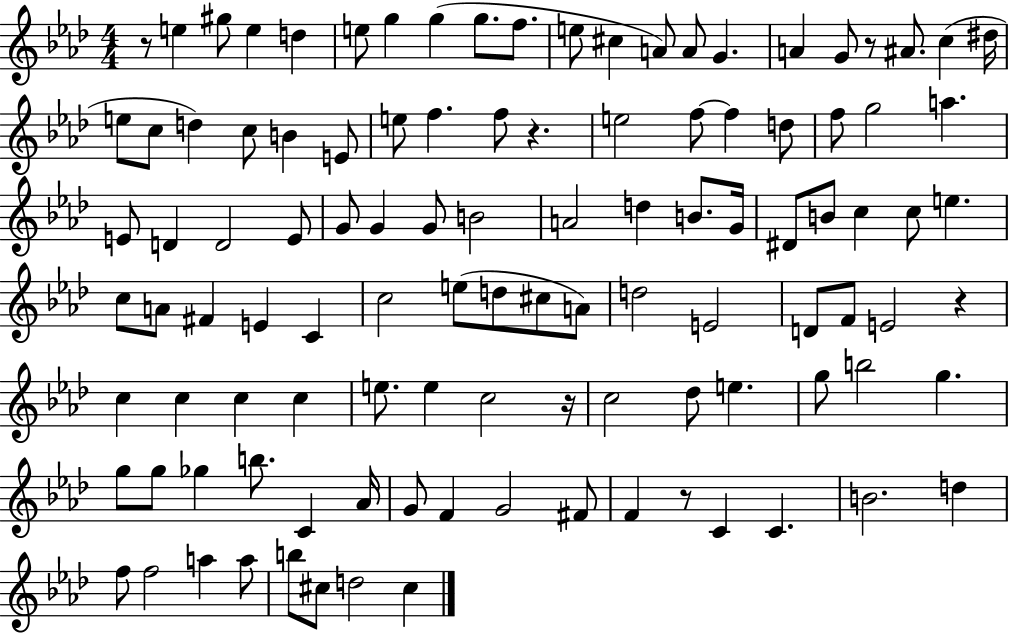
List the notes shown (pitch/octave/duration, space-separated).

R/e E5/q G#5/e E5/q D5/q E5/e G5/q G5/q G5/e. F5/e. E5/e C#5/q A4/e A4/e G4/q. A4/q G4/e R/e A#4/e. C5/q D#5/s E5/e C5/e D5/q C5/e B4/q E4/e E5/e F5/q. F5/e R/q. E5/h F5/e F5/q D5/e F5/e G5/h A5/q. E4/e D4/q D4/h E4/e G4/e G4/q G4/e B4/h A4/h D5/q B4/e. G4/s D#4/e B4/e C5/q C5/e E5/q. C5/e A4/e F#4/q E4/q C4/q C5/h E5/e D5/e C#5/e A4/e D5/h E4/h D4/e F4/e E4/h R/q C5/q C5/q C5/q C5/q E5/e. E5/q C5/h R/s C5/h Db5/e E5/q. G5/e B5/h G5/q. G5/e G5/e Gb5/q B5/e. C4/q Ab4/s G4/e F4/q G4/h F#4/e F4/q R/e C4/q C4/q. B4/h. D5/q F5/e F5/h A5/q A5/e B5/e C#5/e D5/h C#5/q